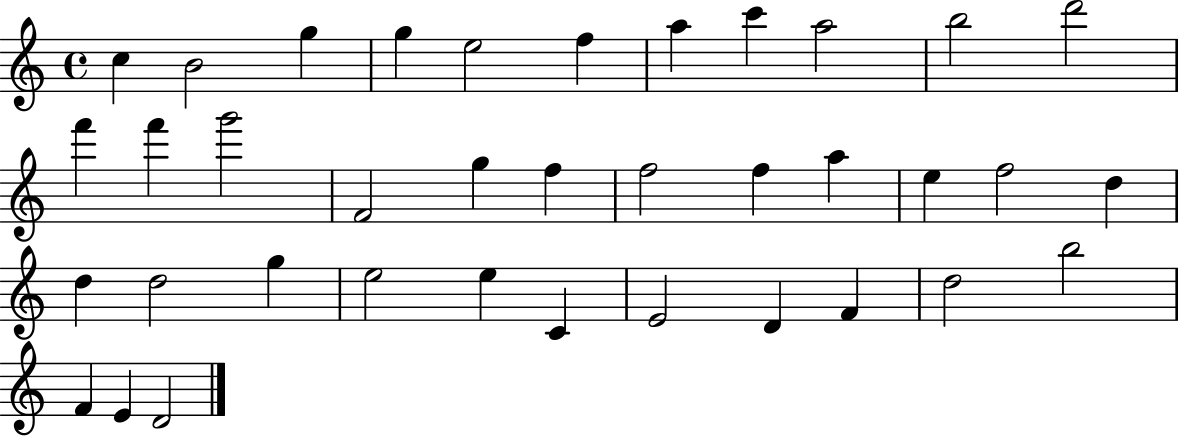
C5/q B4/h G5/q G5/q E5/h F5/q A5/q C6/q A5/h B5/h D6/h F6/q F6/q G6/h F4/h G5/q F5/q F5/h F5/q A5/q E5/q F5/h D5/q D5/q D5/h G5/q E5/h E5/q C4/q E4/h D4/q F4/q D5/h B5/h F4/q E4/q D4/h